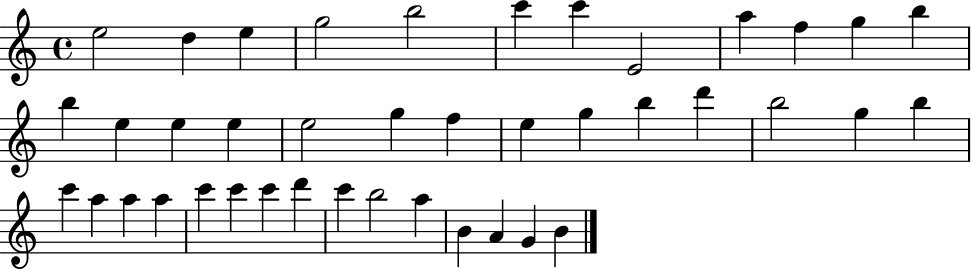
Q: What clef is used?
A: treble